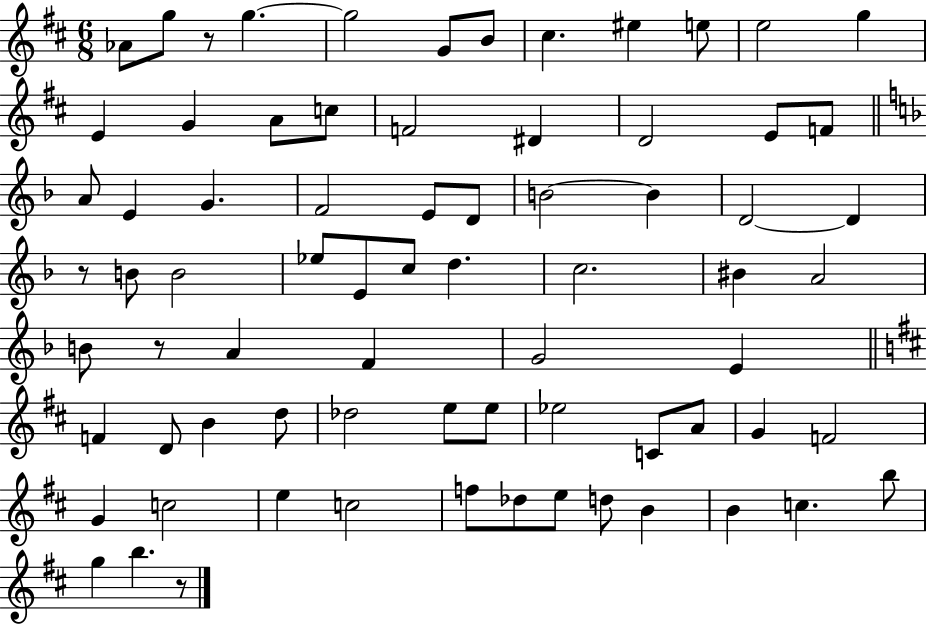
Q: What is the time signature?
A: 6/8